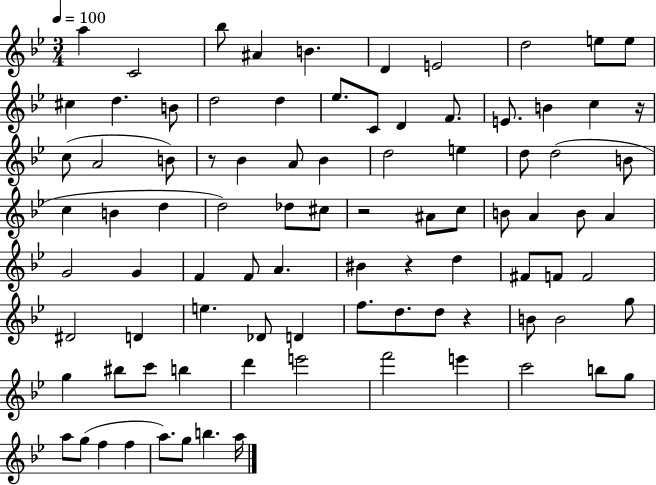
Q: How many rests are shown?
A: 5